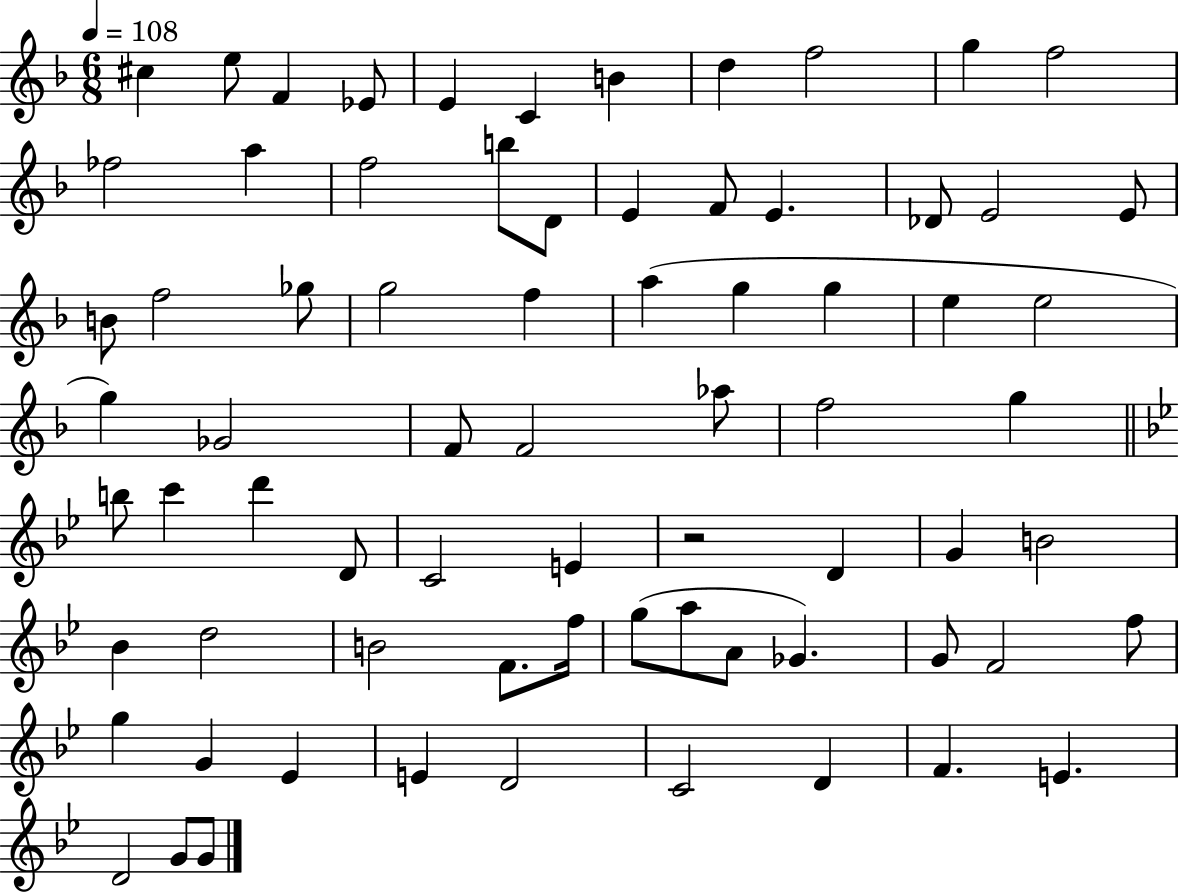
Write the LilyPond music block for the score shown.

{
  \clef treble
  \numericTimeSignature
  \time 6/8
  \key f \major
  \tempo 4 = 108
  cis''4 e''8 f'4 ees'8 | e'4 c'4 b'4 | d''4 f''2 | g''4 f''2 | \break fes''2 a''4 | f''2 b''8 d'8 | e'4 f'8 e'4. | des'8 e'2 e'8 | \break b'8 f''2 ges''8 | g''2 f''4 | a''4( g''4 g''4 | e''4 e''2 | \break g''4) ges'2 | f'8 f'2 aes''8 | f''2 g''4 | \bar "||" \break \key bes \major b''8 c'''4 d'''4 d'8 | c'2 e'4 | r2 d'4 | g'4 b'2 | \break bes'4 d''2 | b'2 f'8. f''16 | g''8( a''8 a'8 ges'4.) | g'8 f'2 f''8 | \break g''4 g'4 ees'4 | e'4 d'2 | c'2 d'4 | f'4. e'4. | \break d'2 g'8 g'8 | \bar "|."
}